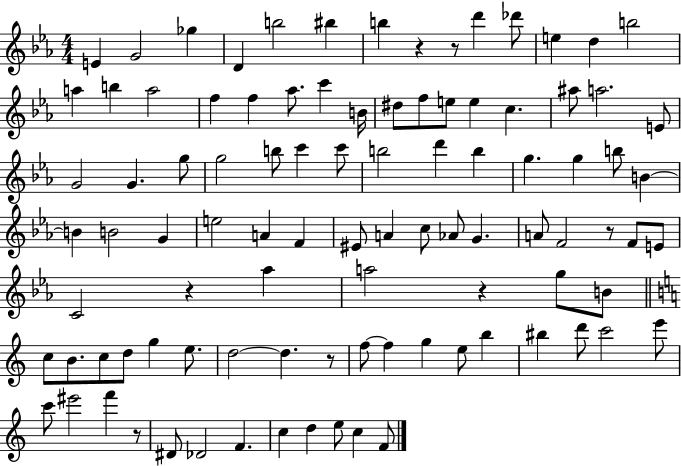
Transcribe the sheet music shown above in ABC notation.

X:1
T:
M:4/4
L:1/8
K:Eb
=E2 G4 _g2 | D2 =b4 ^b2 | =b2 z2 z d'2 _d' | =e2 d2 =b4 |
=a2 =b2 =a4 | f2 f2 a3/2 c'2 =B/2 | ^d f =e =e2 c3 | ^a =a6 =E |
G4 G3 g | g4 =b c'2 c' | =b4 d'2 =b2 | g3 g2 =b =B2- |
=B2 =B4 G2 | =e4 =A2 F2 | ^E =A2 c _A G3 | =A F4 z F =E |
C4 z2 a2 | =a4 z2 g =B ||
K:C
c B3/2 c d g2 e3/2 | d4- d3 z | f- f2 g2 e b2 | ^b2 d' c'4 e' |
c' ^e'4 f'2 z | ^D _D4 F3 | c2 d2 e c2 F |]